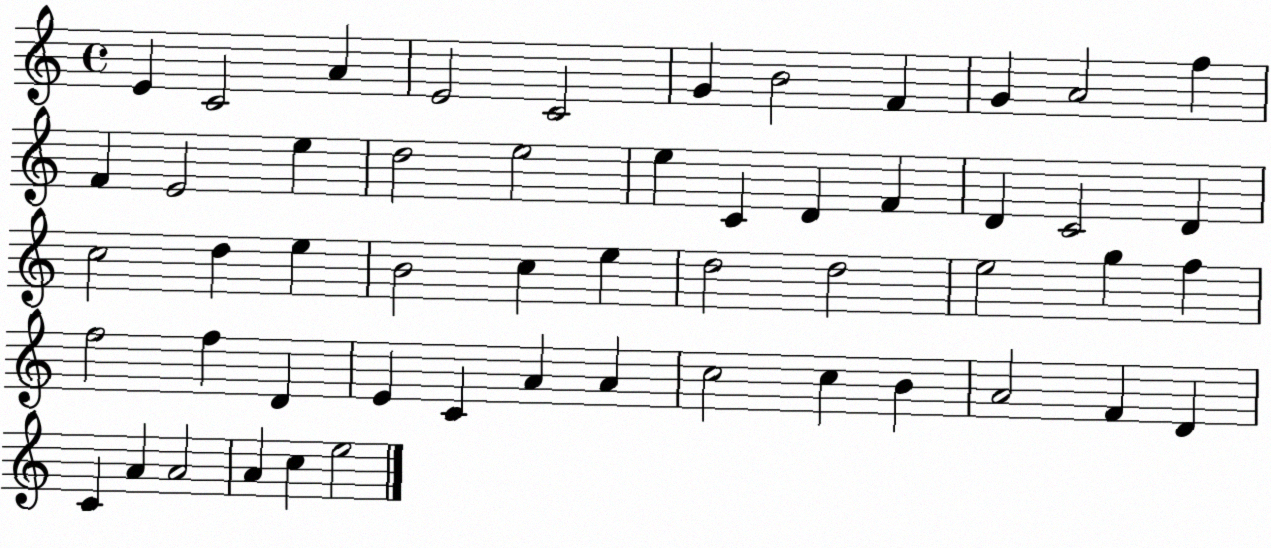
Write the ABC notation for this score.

X:1
T:
M:C
L:1/8
K:C
E2 C4 A2 | E4 C4 | G2 B4 F2 | G2 A4 f2 |
F2 E4 e2 | d4 e4 | e2 C2 D2 F2 | D2 C4 D2 |
c4 d2 e2 | B4 c2 e2 | d4 d4 | e4 g2 f2 |
f4 f2 D2 | E2 C2 A2 A2 | c4 c2 B2 | A4 F2 D2 |
C2 A2 A4 | A2 c2 e4 |]